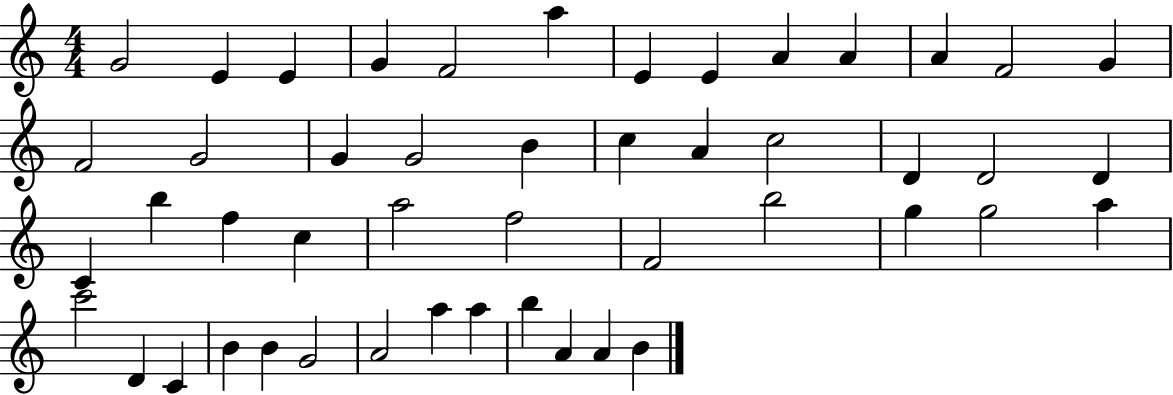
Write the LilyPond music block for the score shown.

{
  \clef treble
  \numericTimeSignature
  \time 4/4
  \key c \major
  g'2 e'4 e'4 | g'4 f'2 a''4 | e'4 e'4 a'4 a'4 | a'4 f'2 g'4 | \break f'2 g'2 | g'4 g'2 b'4 | c''4 a'4 c''2 | d'4 d'2 d'4 | \break c'4 b''4 f''4 c''4 | a''2 f''2 | f'2 b''2 | g''4 g''2 a''4 | \break c'''2 d'4 c'4 | b'4 b'4 g'2 | a'2 a''4 a''4 | b''4 a'4 a'4 b'4 | \break \bar "|."
}